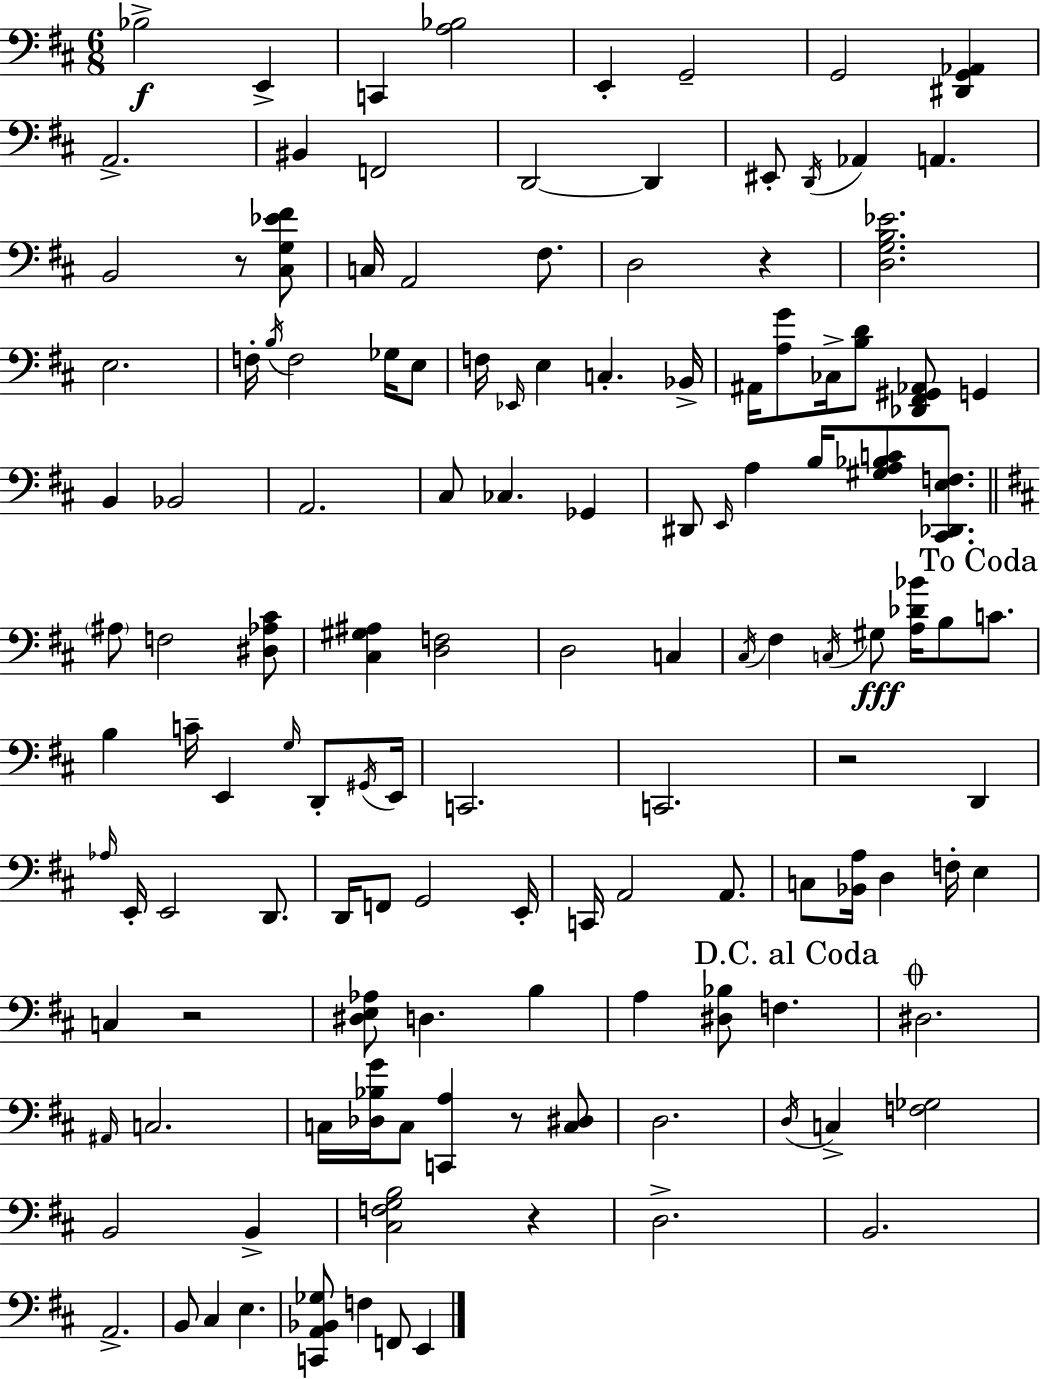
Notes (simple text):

Bb3/h E2/q C2/q [A3,Bb3]/h E2/q G2/h G2/h [D#2,G2,Ab2]/q A2/h. B#2/q F2/h D2/h D2/q E#2/e {D2/s} Ab2/q A2/q. B2/h R/e [C#3,G3,Eb4,F#4]/e C3/s A2/h F#3/e. D3/h R/q [D3,G3,B3,Eb4]/h. E3/h. F3/s {B3/s} F3/h Gb3/s E3/e F3/s {Eb2/s} E3/q C3/q. Bb2/s A#2/s [A3,G4]/e Cb3/s [B3,D4]/e [Db2,F#2,G#2,Ab2]/e G2/q B2/q Bb2/h A2/h. C#3/e Cb3/q. Gb2/q D#2/e {E2/s} A3/q B3/s [G#3,A3,Bb3,C4]/e [C#2,Db2,E3,F3]/e. A#3/e F3/h [D#3,Ab3,C#4]/e [C#3,G#3,A#3]/q [D3,F3]/h D3/h C3/q {C#3/s} F#3/q {C3/s} G#3/e [A3,Db4,Bb4]/s B3/e C4/e. B3/q C4/s E2/q {G3/s} D2/e {G#2/s} E2/s C2/h. C2/h. R/h D2/q {Ab3/s} E2/s E2/h D2/e. D2/s F2/e G2/h E2/s C2/s A2/h A2/e. C3/e [Bb2,A3]/s D3/q F3/s E3/q C3/q R/h [D#3,E3,Ab3]/e D3/q. B3/q A3/q [D#3,Bb3]/e F3/q. D#3/h. {A#2/s} C3/h. C3/s [Db3,Bb3,G4]/s C3/e [C2,A3]/q R/e [C3,D#3]/e D3/h. {D3/s} C3/q [F3,Gb3]/h B2/h B2/q [C#3,F3,G3,B3]/h R/q D3/h. B2/h. A2/h. B2/e C#3/q E3/q. [C2,A2,Bb2,Gb3]/e F3/q F2/e E2/q